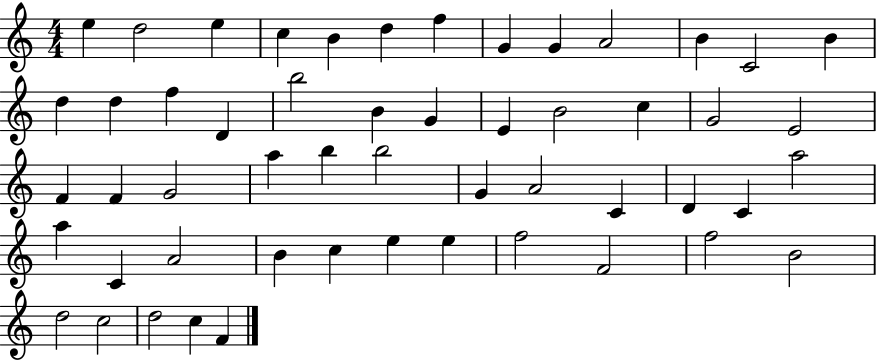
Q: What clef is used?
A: treble